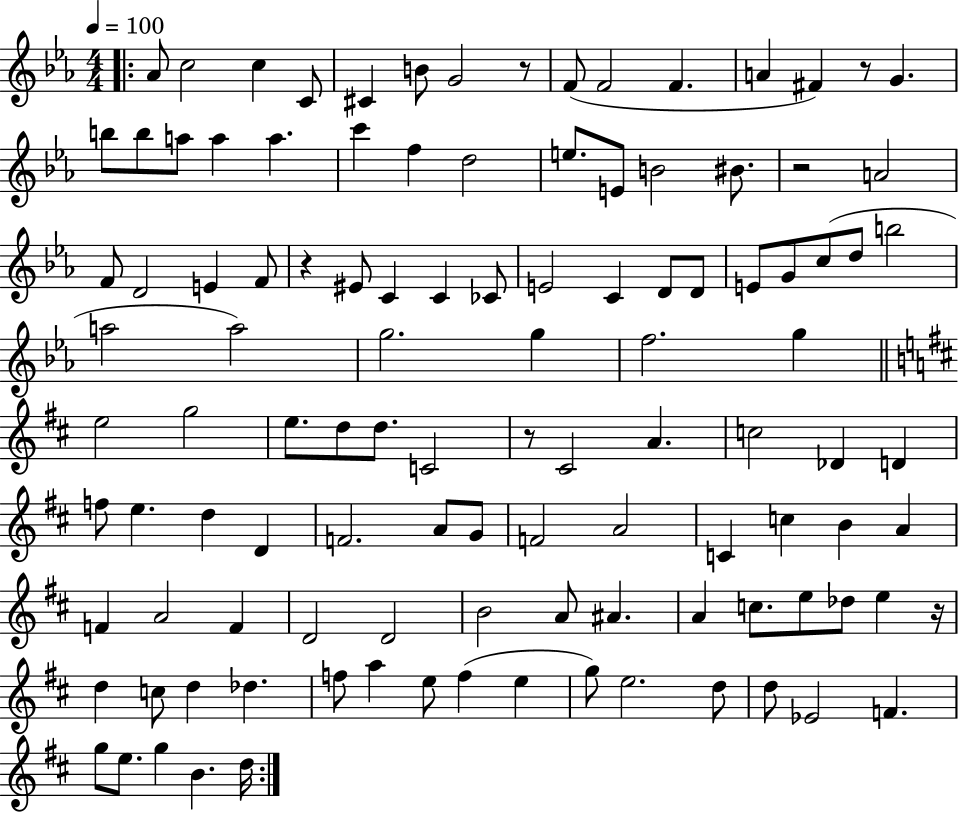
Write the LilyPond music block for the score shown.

{
  \clef treble
  \numericTimeSignature
  \time 4/4
  \key ees \major
  \tempo 4 = 100
  \repeat volta 2 { \bar ".|:" aes'8 c''2 c''4 c'8 | cis'4 b'8 g'2 r8 | f'8( f'2 f'4. | a'4 fis'4) r8 g'4. | \break b''8 b''8 a''8 a''4 a''4. | c'''4 f''4 d''2 | e''8. e'8 b'2 bis'8. | r2 a'2 | \break f'8 d'2 e'4 f'8 | r4 eis'8 c'4 c'4 ces'8 | e'2 c'4 d'8 d'8 | e'8 g'8 c''8( d''8 b''2 | \break a''2 a''2) | g''2. g''4 | f''2. g''4 | \bar "||" \break \key d \major e''2 g''2 | e''8. d''8 d''8. c'2 | r8 cis'2 a'4. | c''2 des'4 d'4 | \break f''8 e''4. d''4 d'4 | f'2. a'8 g'8 | f'2 a'2 | c'4 c''4 b'4 a'4 | \break f'4 a'2 f'4 | d'2 d'2 | b'2 a'8 ais'4. | a'4 c''8. e''8 des''8 e''4 r16 | \break d''4 c''8 d''4 des''4. | f''8 a''4 e''8 f''4( e''4 | g''8) e''2. d''8 | d''8 ees'2 f'4. | \break g''8 e''8. g''4 b'4. d''16 | }
}